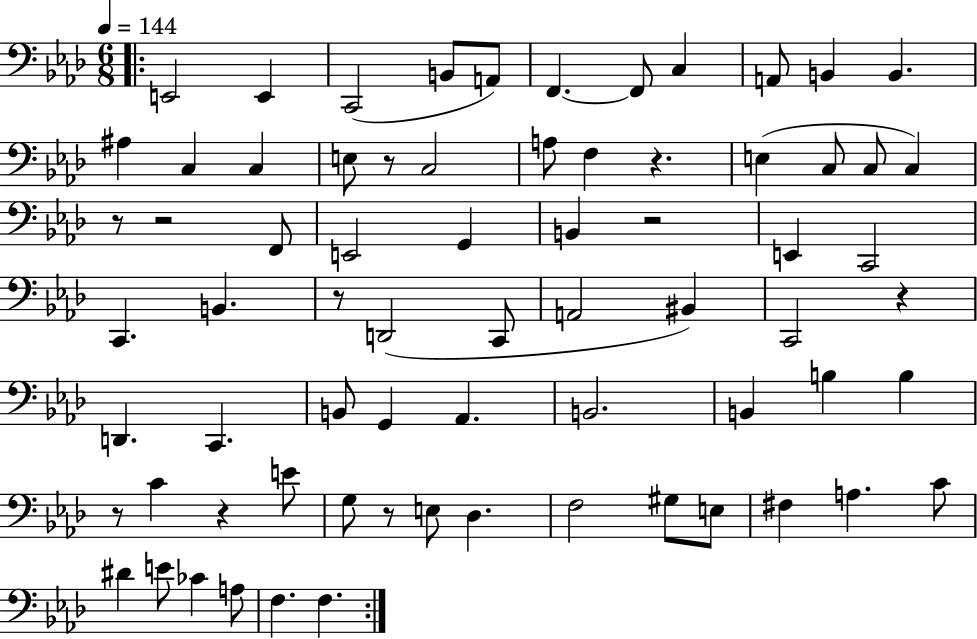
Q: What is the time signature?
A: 6/8